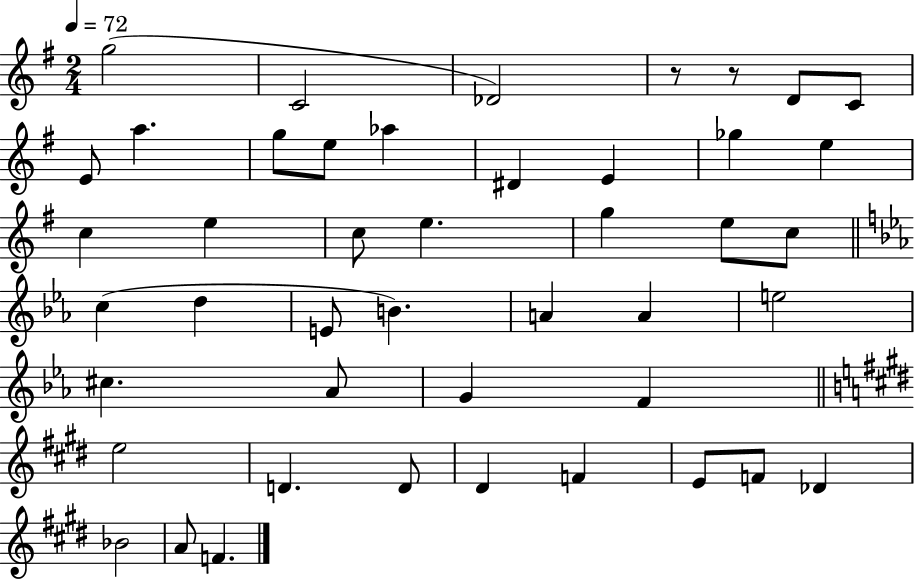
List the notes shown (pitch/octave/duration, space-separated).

G5/h C4/h Db4/h R/e R/e D4/e C4/e E4/e A5/q. G5/e E5/e Ab5/q D#4/q E4/q Gb5/q E5/q C5/q E5/q C5/e E5/q. G5/q E5/e C5/e C5/q D5/q E4/e B4/q. A4/q A4/q E5/h C#5/q. Ab4/e G4/q F4/q E5/h D4/q. D4/e D#4/q F4/q E4/e F4/e Db4/q Bb4/h A4/e F4/q.